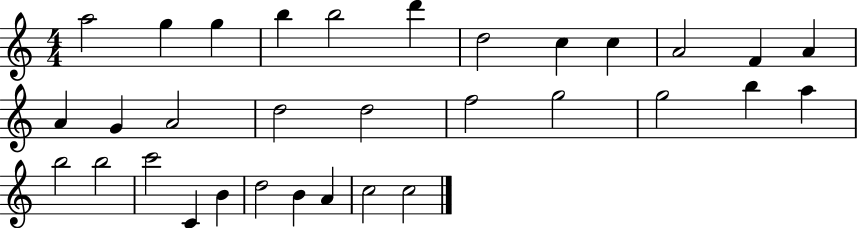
A5/h G5/q G5/q B5/q B5/h D6/q D5/h C5/q C5/q A4/h F4/q A4/q A4/q G4/q A4/h D5/h D5/h F5/h G5/h G5/h B5/q A5/q B5/h B5/h C6/h C4/q B4/q D5/h B4/q A4/q C5/h C5/h